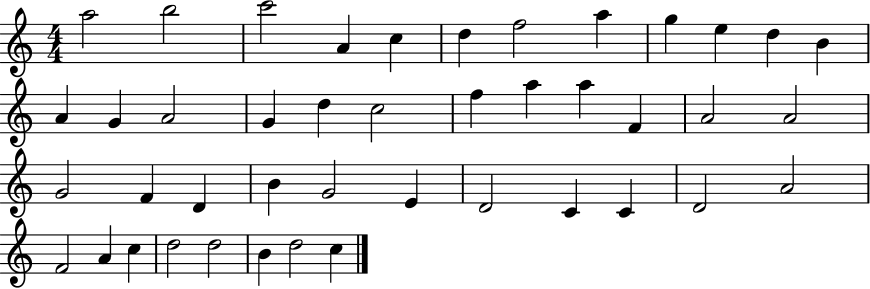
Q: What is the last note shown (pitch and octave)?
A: C5